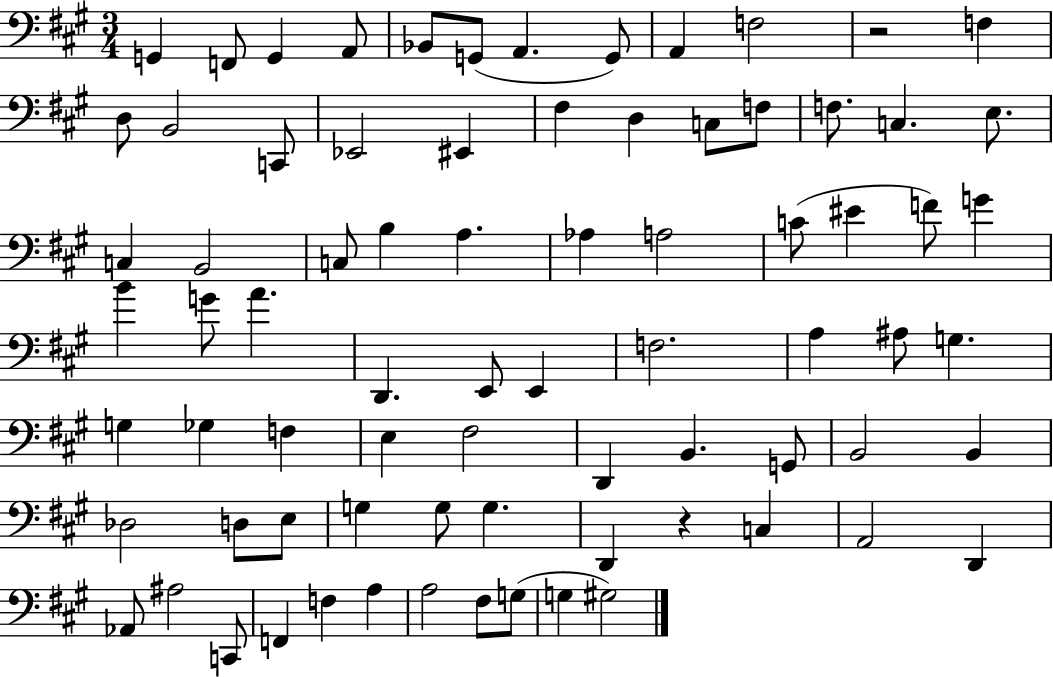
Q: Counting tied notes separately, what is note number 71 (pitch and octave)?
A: A3